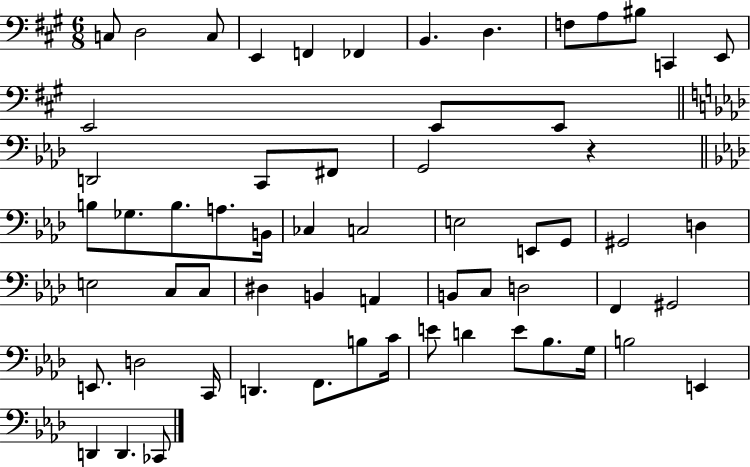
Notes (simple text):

C3/e D3/h C3/e E2/q F2/q Fb2/q B2/q. D3/q. F3/e A3/e B#3/e C2/q E2/e E2/h E2/e E2/e D2/h C2/e F#2/e G2/h R/q B3/e Gb3/e. B3/e. A3/e. B2/s Cb3/q C3/h E3/h E2/e G2/e G#2/h D3/q E3/h C3/e C3/e D#3/q B2/q A2/q B2/e C3/e D3/h F2/q G#2/h E2/e. D3/h C2/s D2/q. F2/e. B3/e C4/s E4/e D4/q E4/e Bb3/e. G3/s B3/h E2/q D2/q D2/q. Cb2/e